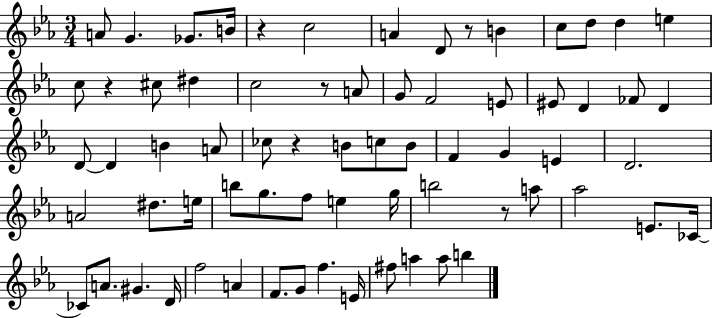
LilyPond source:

{
  \clef treble
  \numericTimeSignature
  \time 3/4
  \key ees \major
  a'8 g'4. ges'8. b'16 | r4 c''2 | a'4 d'8 r8 b'4 | c''8 d''8 d''4 e''4 | \break c''8 r4 cis''8 dis''4 | c''2 r8 a'8 | g'8 f'2 e'8 | eis'8 d'4 fes'8 d'4 | \break d'8~ d'4 b'4 a'8 | ces''8 r4 b'8 c''8 b'8 | f'4 g'4 e'4 | d'2. | \break a'2 dis''8. e''16 | b''8 g''8. f''8 e''4 g''16 | b''2 r8 a''8 | aes''2 e'8. ces'16~ | \break ces'8 a'8. gis'4. d'16 | f''2 a'4 | f'8. g'8 f''4. e'16 | fis''8 a''4 a''8 b''4 | \break \bar "|."
}